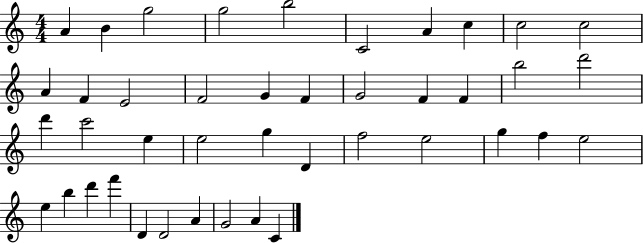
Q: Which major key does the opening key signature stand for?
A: C major